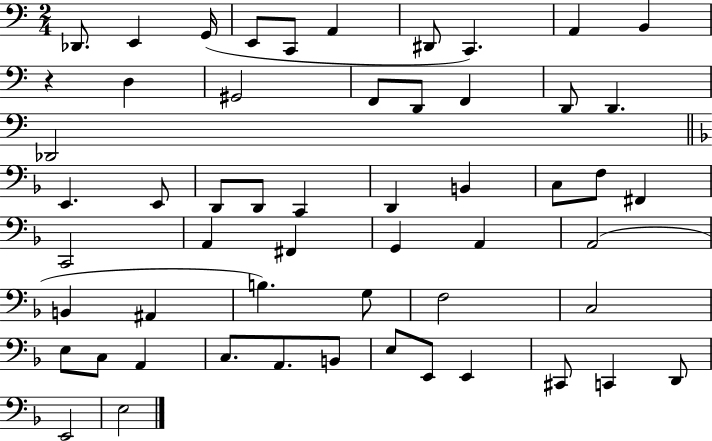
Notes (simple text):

Db2/e. E2/q G2/s E2/e C2/e A2/q D#2/e C2/q. A2/q B2/q R/q D3/q G#2/h F2/e D2/e F2/q D2/e D2/q. Db2/h E2/q. E2/e D2/e D2/e C2/q D2/q B2/q C3/e F3/e F#2/q C2/h A2/q F#2/q G2/q A2/q A2/h B2/q A#2/q B3/q. G3/e F3/h C3/h E3/e C3/e A2/q C3/e. A2/e. B2/e E3/e E2/e E2/q C#2/e C2/q D2/e E2/h E3/h